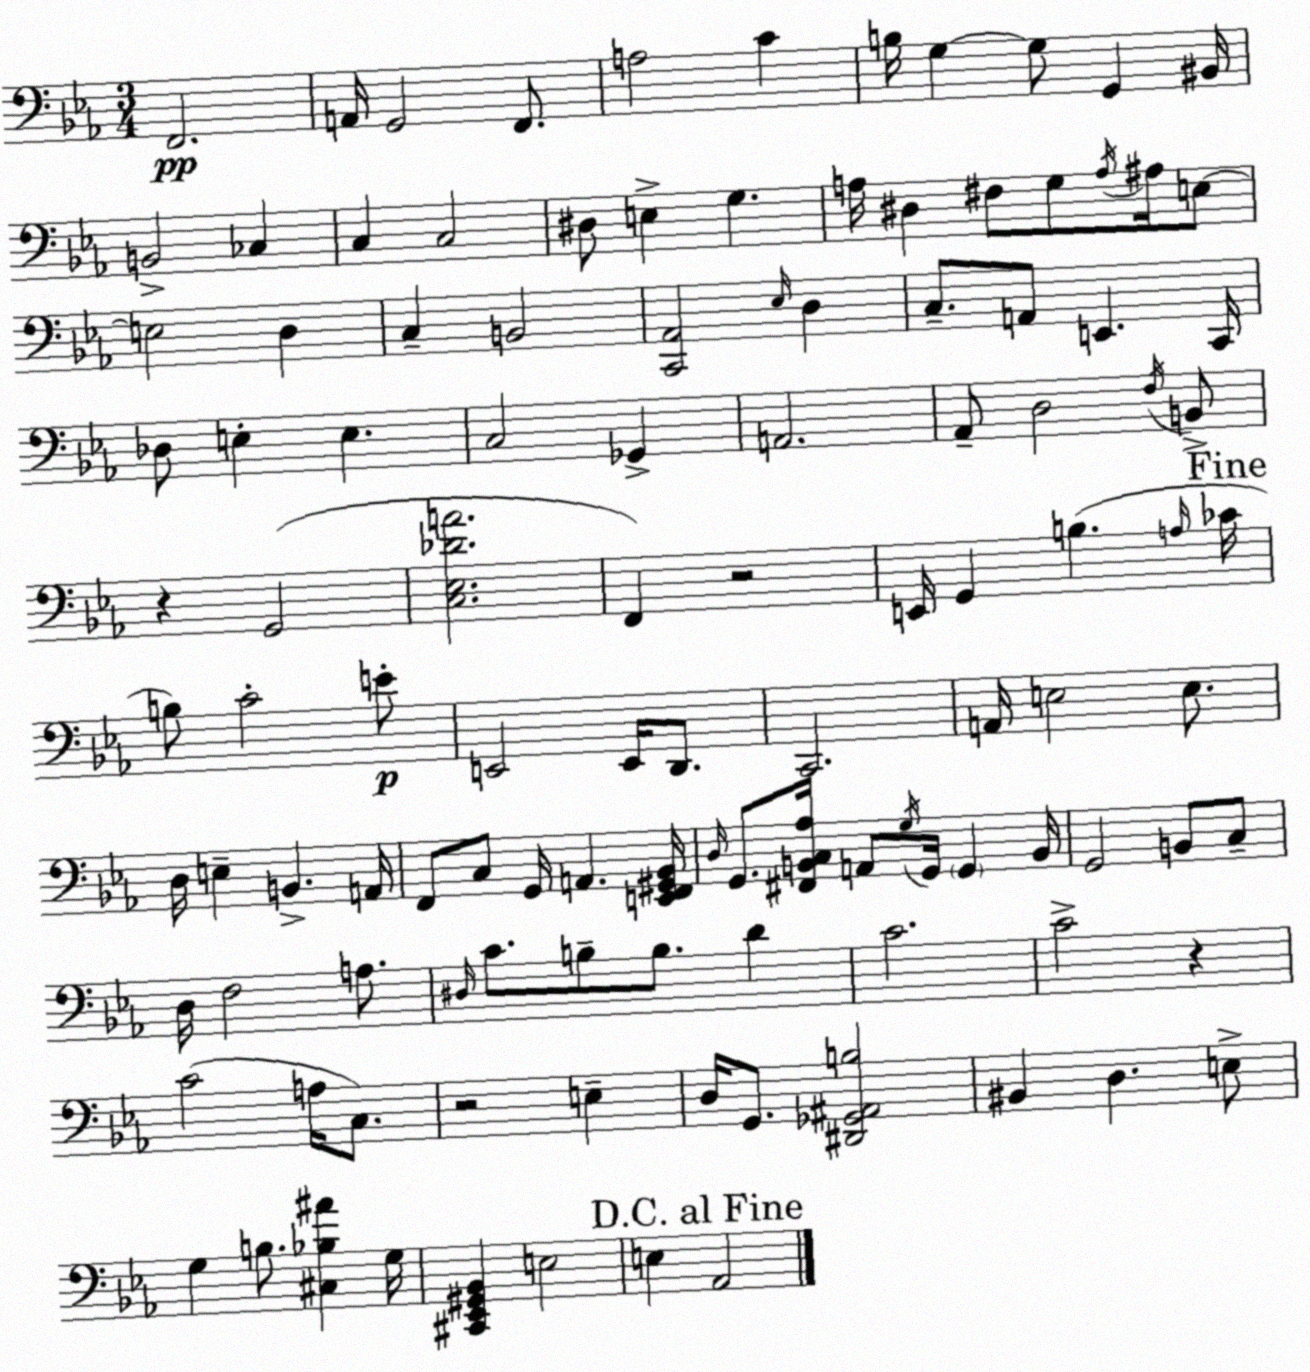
X:1
T:
M:3/4
L:1/8
K:Cm clef=bass
!pp!F,,6 | =A,,/2 G,,4 F,,3/2 | =A,4 C2 | =B,/2 G,2- G, G,,2 ^B,,/2 |
!accent!=B,,4 _C,2 | C,2 C,4 | ^D, !accent!=E,2 G,3 | =A,/2 ^D,2 ^F, G, {/=A,/2} ^A,/2 =E,- |
=E,4 D,2 | !tenuto!C,2 =B,,4 | [C,,A,,]4 {E,/2} D,2 | !tenuto!C,3/2 =A,, =E,,3 C,,/2 |
_D, .=E,2 =E,3 | C,4 !accent!_G,,2 | =A,,6 | !tenuto!A,, D,4 {/F,/2} !accent!=B,, |
z2 (G,,4 | [C,E,_D=A]6 | F,,2) z4 | =E,,/2 G,,2 (=B,3 {=A,/2} _C/2 "^Fine"|
=B,) .C4 !p!.=E | =E,,4 =E,,/2 D,,3/2 | C,,6 | =A,,/2 =E,4 =E,3/2 |
D,/2 !tenuto!=E,2 !accent!=B,,3 =A,,/2 | F,, C, G,,/2 =A,,3 [=E,,F,,^G,,B,,]/2 | {D,/2} G,,3/2 [^F,,=B,,C,A,]/2 =A,, {/G,/2} G,,/2 G,,2 =B,,/2 | G,,4 =B,, !tenuto!C, |
D,/2 F,4 =A,3/2 | {^D,/2} C3/2 !tenuto!=B, =B,3/2 =D2 | C6 | !accent!C4 z2 |
(C4 =A,/2 C,3/2) | z4 !tenuto!=E,2 | D,/2 G,,3/2 [^D,,_G,,^A,,=B,]4 | ^B,,2 D,3 !accent!=E, |
G,2 =B,3/2 [^C,_B,^A]2 G,/2 | [^C,,E,,^G,,B,,]2 =E,4 | =E,2 A,,4 "^D.C. al Fine"|]